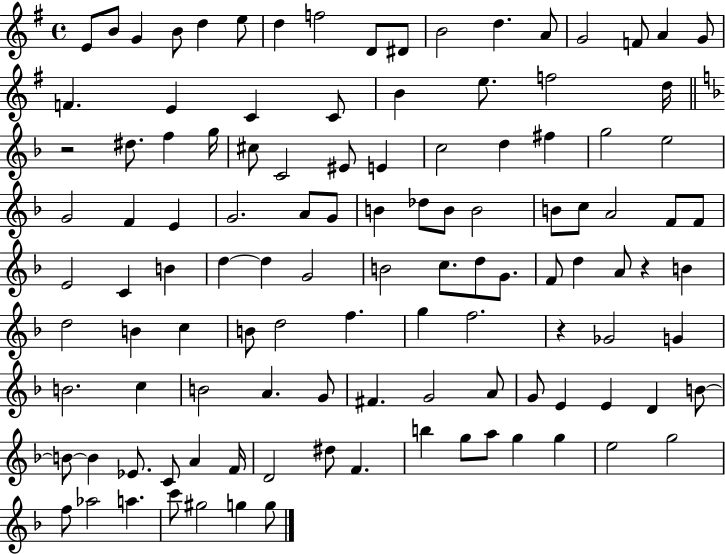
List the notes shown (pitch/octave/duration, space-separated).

E4/e B4/e G4/q B4/e D5/q E5/e D5/q F5/h D4/e D#4/e B4/h D5/q. A4/e G4/h F4/e A4/q G4/e F4/q. E4/q C4/q C4/e B4/q E5/e. F5/h D5/s R/h D#5/e. F5/q G5/s C#5/e C4/h E#4/e E4/q C5/h D5/q F#5/q G5/h E5/h G4/h F4/q E4/q G4/h. A4/e G4/e B4/q Db5/e B4/e B4/h B4/e C5/e A4/h F4/e F4/e E4/h C4/q B4/q D5/q D5/q G4/h B4/h C5/e. D5/e G4/e. F4/e D5/q A4/e R/q B4/q D5/h B4/q C5/q B4/e D5/h F5/q. G5/q F5/h. R/q Gb4/h G4/q B4/h. C5/q B4/h A4/q. G4/e F#4/q. G4/h A4/e G4/e E4/q E4/q D4/q B4/e B4/e B4/q Eb4/e. C4/e A4/q F4/s D4/h D#5/e F4/q. B5/q G5/e A5/e G5/q G5/q E5/h G5/h F5/e Ab5/h A5/q. C6/e G#5/h G5/q G5/e